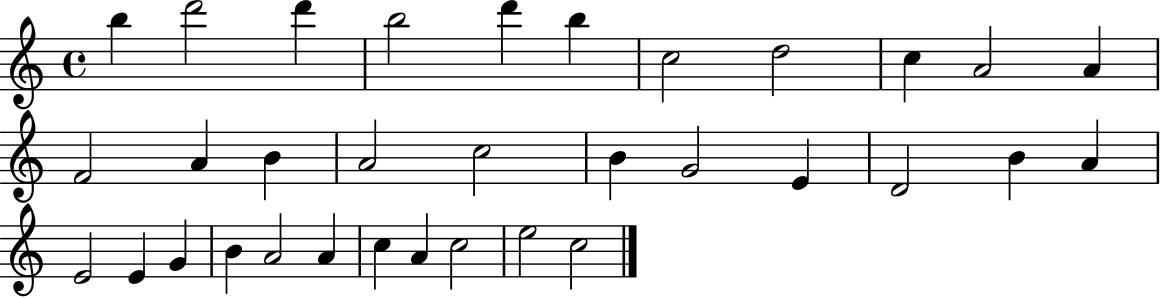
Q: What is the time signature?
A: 4/4